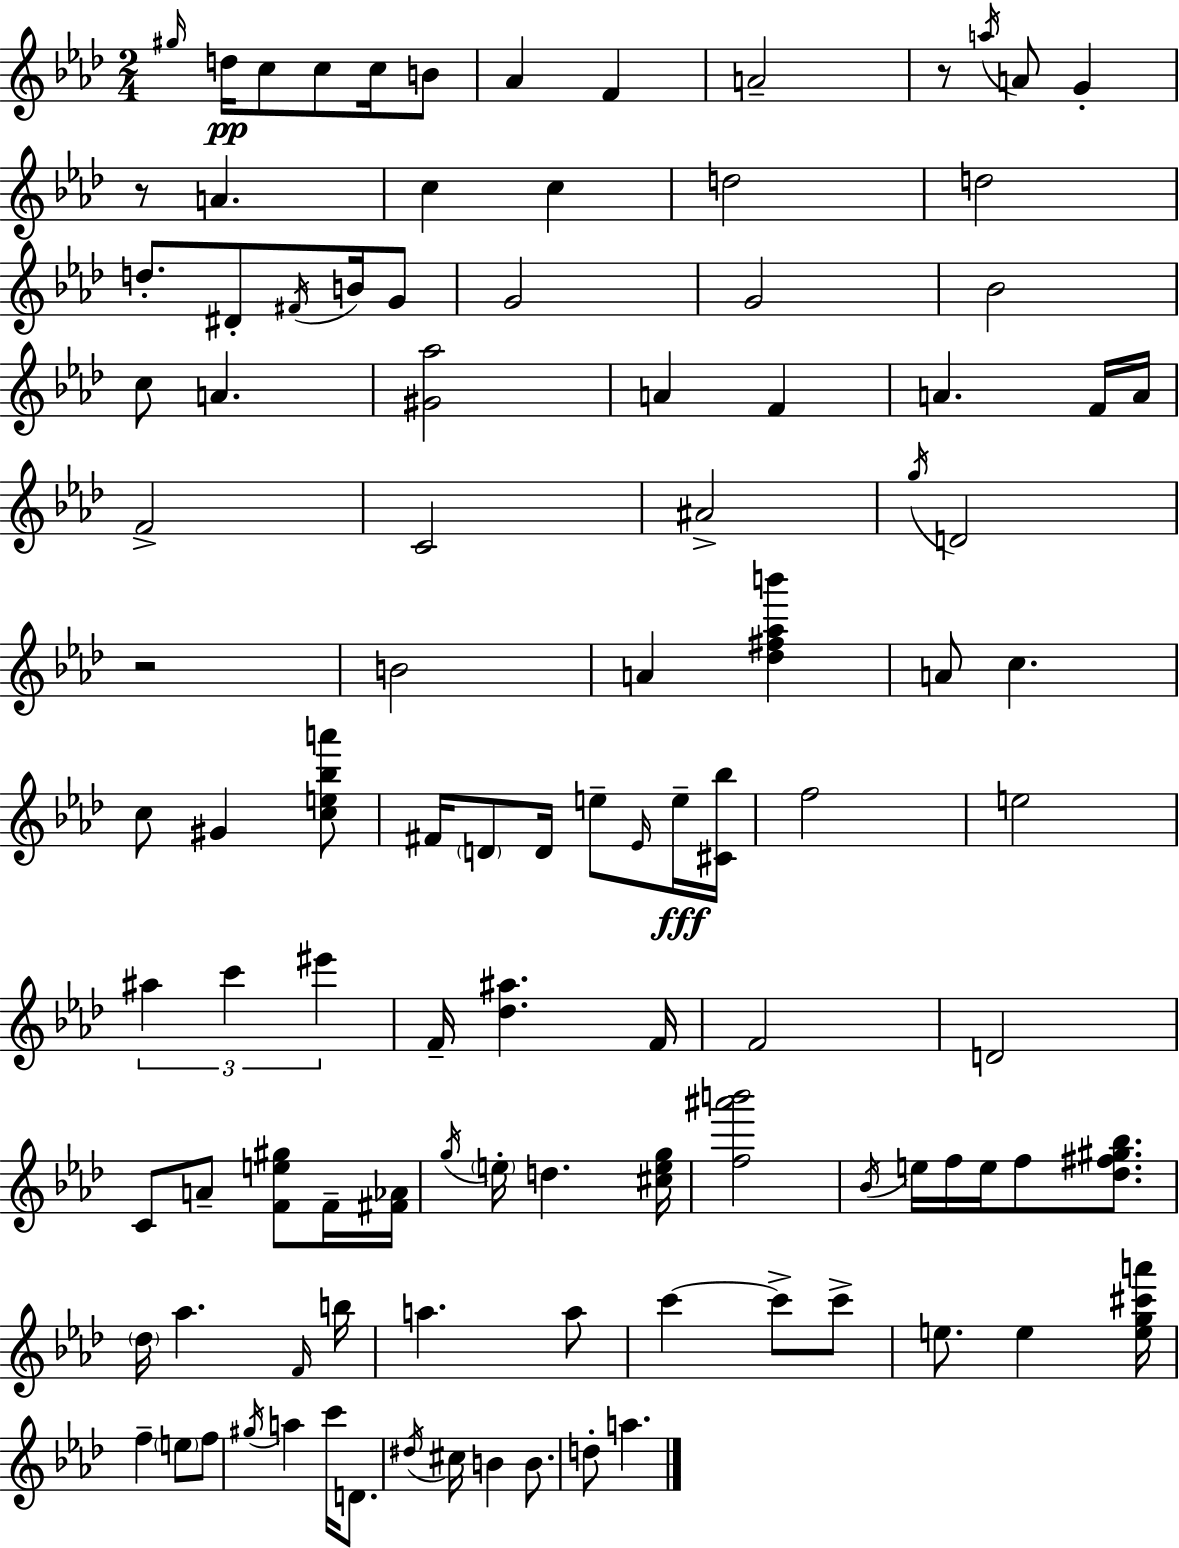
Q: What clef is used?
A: treble